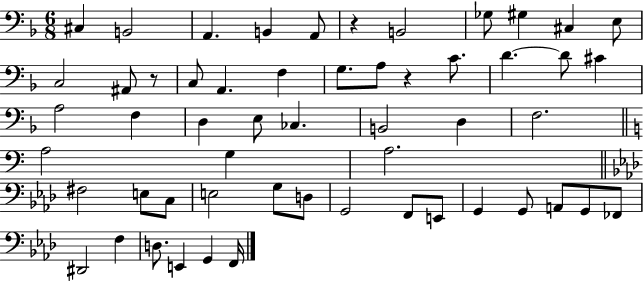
{
  \clef bass
  \numericTimeSignature
  \time 6/8
  \key f \major
  cis4 b,2 | a,4. b,4 a,8 | r4 b,2 | ges8 gis4 cis4 e8 | \break c2 ais,8 r8 | c8 a,4. f4 | g8. a8 r4 c'8. | d'4.~ d'8 cis'4 | \break a2 f4 | d4 e8 ces4. | b,2 d4 | f2. | \break \bar "||" \break \key a \minor a2 g4 | a2. | \bar "||" \break \key f \minor fis2 e8 c8 | e2 g8 d8 | g,2 f,8 e,8 | g,4 g,8 a,8 g,8 fes,8 | \break dis,2 f4 | d8. e,4 g,4 f,16 | \bar "|."
}